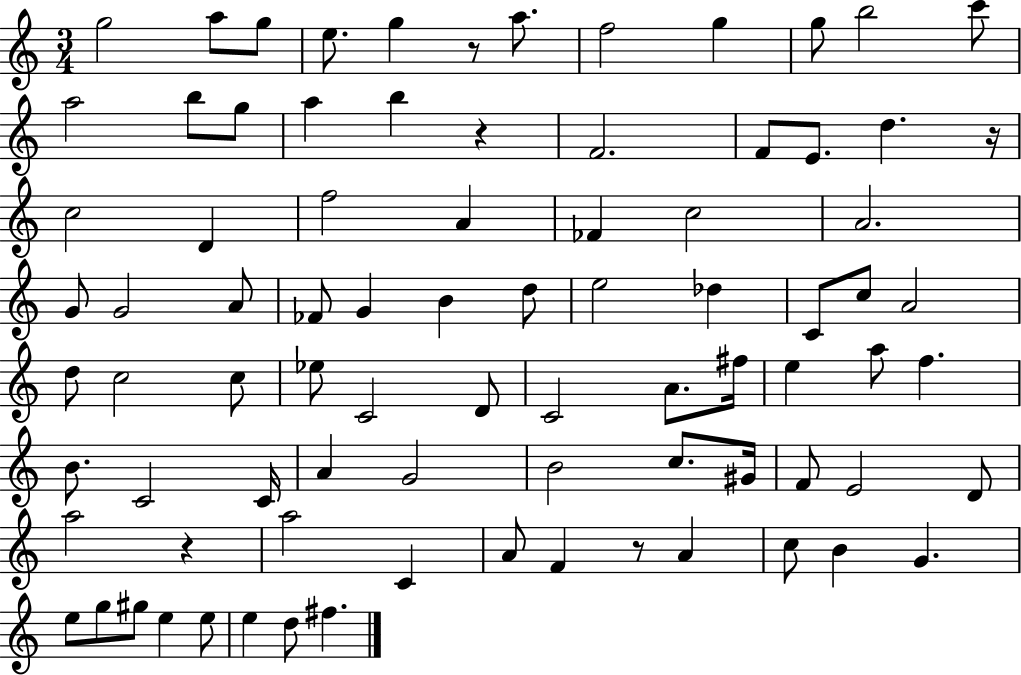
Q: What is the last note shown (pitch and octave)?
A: F#5